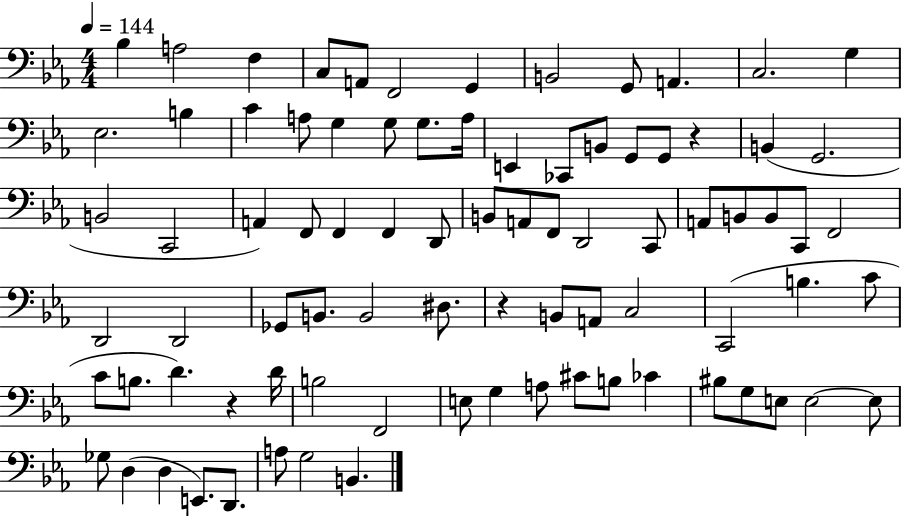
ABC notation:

X:1
T:
M:4/4
L:1/8
Q:1/4=144
K:Eb clef=bass
B,2 =A,4 F,2 | C, =A,, F,,4 G,,2 | =B,,4 G,, =A,,3 | C,6 G,2 |
E,6 =B,2 | C2 =A, G,2 G, G,3/2 =A,/2 | =E,,2 _C,, =B,, G,, G,, z2 | (=B,,2 G,,6 |
=B,,4 C,,4 | =A,,2) F,, F,,2 F,,2 D,, | =B,, =A,, F,, D,,4 C,, | =A,, =B,, =B,, C,, F,,4 |
D,,4 D,,4 | _G,, =B,,3/2 =B,,4 ^D,3/2 | z2 =B,, =A,, C,4 | (C,,4 =B,3 C |
C =B,3/2 D3) z2 D/2 | =B,4 F,,4 | =E, G,2 =A, ^C =B, _C2 | ^B, G, =E, =E,4- =E, |
_G, (D,2 D,2 =E,,3/2) D,,3/2 | =A, G,4 =B,,3 |]